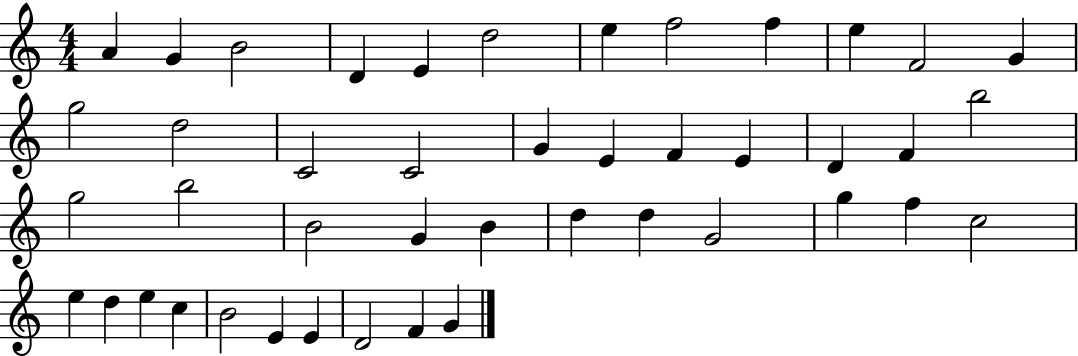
A4/q G4/q B4/h D4/q E4/q D5/h E5/q F5/h F5/q E5/q F4/h G4/q G5/h D5/h C4/h C4/h G4/q E4/q F4/q E4/q D4/q F4/q B5/h G5/h B5/h B4/h G4/q B4/q D5/q D5/q G4/h G5/q F5/q C5/h E5/q D5/q E5/q C5/q B4/h E4/q E4/q D4/h F4/q G4/q